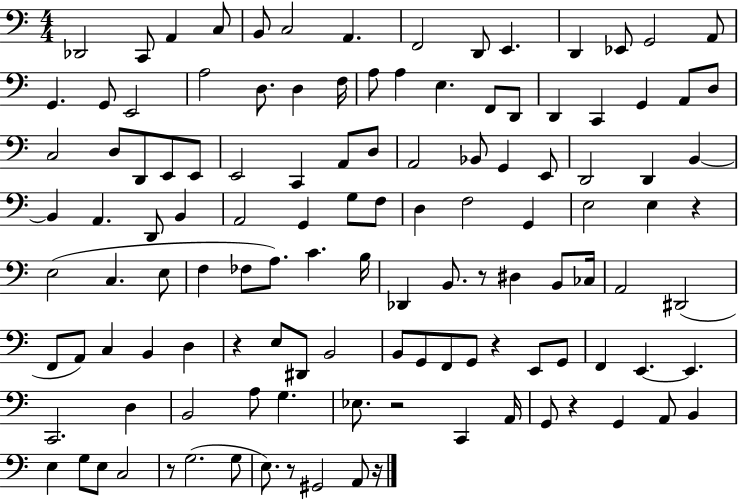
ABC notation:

X:1
T:
M:4/4
L:1/8
K:C clef=bass
_D,,4 C,, A,,2 C, | B,, C,4 A,,3 | F,,4 D,, E,,3 | D,,2 _E,, G,,4 A,, |
G,,3 G,, E,,4 | A,4 D,3/2 D,2 F,/2 | A, A,2 E,3 F,, D,, | D,,2 C,,2 G,,2 A,, D, |
C,4 D, D,, E,, E,, | E,,4 C,,2 A,, D, | A,,4 _B,, G,,2 E,, | D,,4 D,,2 B,,2- |
B,,2 A,,3 D,, B,,2 | A,,4 G,,2 G, F, | D,2 F,4 G,,2 | E,4 E,2 z2 |
(E,4 C,3 E, | F,2 _F, A,3/2) C3 B,/2 | _D,,2 B,,3/2 z ^D,2 B,, _C,/2 | A,,4 (^D,,4 |
F,, A,,) C,2 B,,2 D,2 | z2 E, ^D,, B,,4 | B,, G,, F,, G,, z2 E,, G,, | F,,2 E,,3- E,,3 |
C,,6 D,2 | B,,4 A, G,3 | _E,3/2 z4 C,,2 A,,/2 | G,, z2 G,,2 A,, B,,2 |
E,2 G, E, C,4 | z (G,6 G, | E,3/2) z ^G,,4 A,, z/2 |]